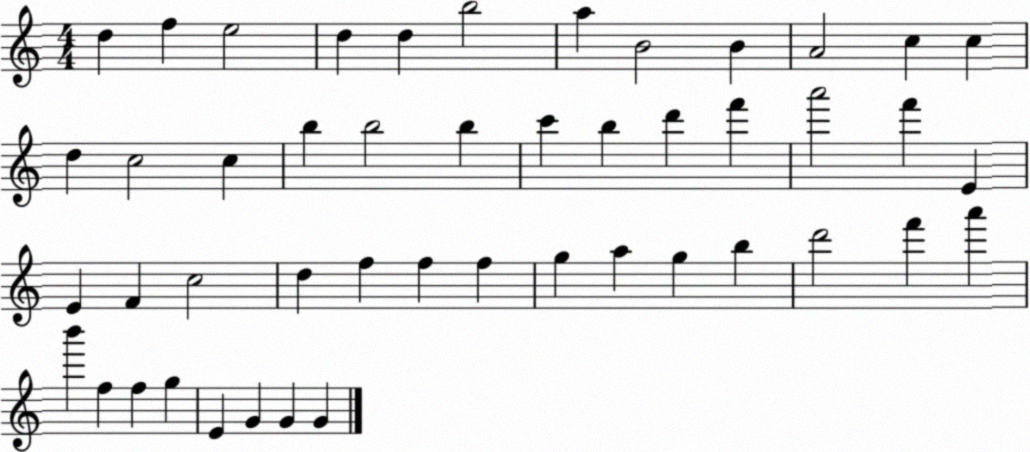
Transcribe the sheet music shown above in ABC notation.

X:1
T:
M:4/4
L:1/8
K:C
d2 f2 e4 | d2 d2 b4 | a2 B4 B2 | A4 c2 c2 |
d2 c4 c2 | b2 b4 b2 | c'2 b2 d'2 f'2 | a'4 f'2 E2 |
E2 F2 c4 | d2 f2 f2 f2 | g2 a2 g2 b2 | d'4 f'2 a'2 |
b'2 f2 f2 g2 | E2 G2 G2 G2 |]